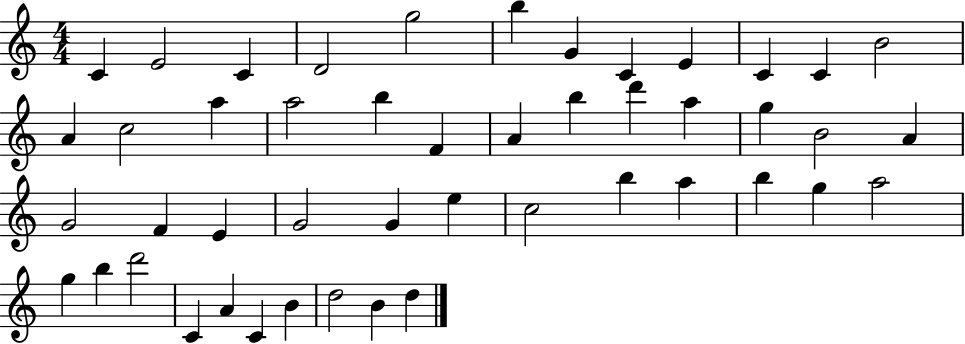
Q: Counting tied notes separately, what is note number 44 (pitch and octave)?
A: B4